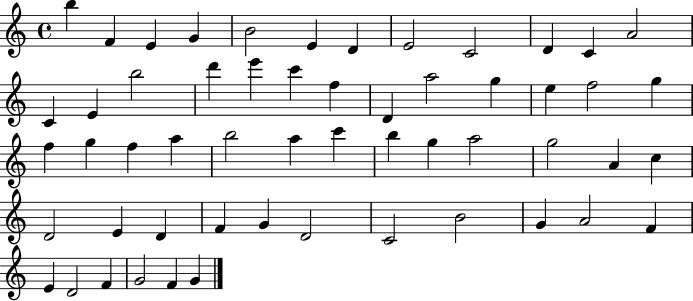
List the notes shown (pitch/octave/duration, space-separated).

B5/q F4/q E4/q G4/q B4/h E4/q D4/q E4/h C4/h D4/q C4/q A4/h C4/q E4/q B5/h D6/q E6/q C6/q F5/q D4/q A5/h G5/q E5/q F5/h G5/q F5/q G5/q F5/q A5/q B5/h A5/q C6/q B5/q G5/q A5/h G5/h A4/q C5/q D4/h E4/q D4/q F4/q G4/q D4/h C4/h B4/h G4/q A4/h F4/q E4/q D4/h F4/q G4/h F4/q G4/q